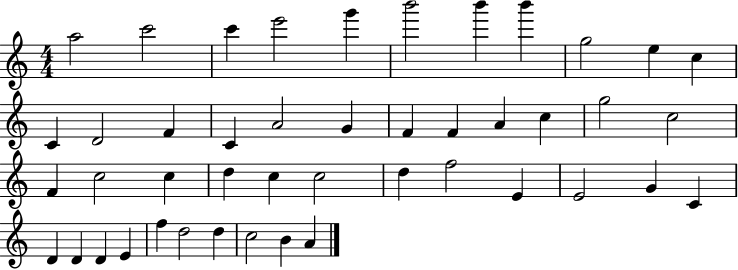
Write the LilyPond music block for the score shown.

{
  \clef treble
  \numericTimeSignature
  \time 4/4
  \key c \major
  a''2 c'''2 | c'''4 e'''2 g'''4 | b'''2 b'''4 b'''4 | g''2 e''4 c''4 | \break c'4 d'2 f'4 | c'4 a'2 g'4 | f'4 f'4 a'4 c''4 | g''2 c''2 | \break f'4 c''2 c''4 | d''4 c''4 c''2 | d''4 f''2 e'4 | e'2 g'4 c'4 | \break d'4 d'4 d'4 e'4 | f''4 d''2 d''4 | c''2 b'4 a'4 | \bar "|."
}